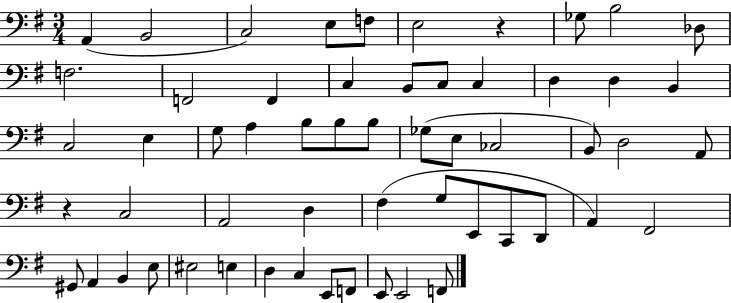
X:1
T:
M:3/4
L:1/8
K:G clef=bass
(A,,2 B,,4 | C,4) E, =F, | E,4 z2 | _G, B,4 _D, |
=F,6 | =F,,4 =F,,2 | C,2 B,, C, C,2 | D,2 D,2 B,,2 |
C,4 E,2 | G, A,2 B, B, B, | (_G, E, _C,4 | B,,) D,4 A,, |
z2 C,4 | A,,4 D,2 | (F,2 G, E,, C,, D,, | A,,2) F,,4 |
^G,, A,,2 B,,2 E, | ^E,4 =E,2 | D,2 C,2 E,, =F,, | E,, E,,4 =F,, |]